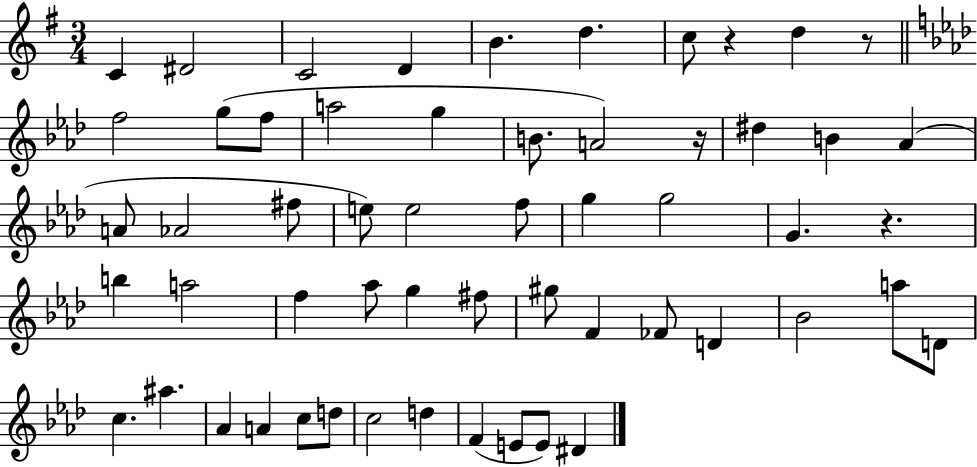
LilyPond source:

{
  \clef treble
  \numericTimeSignature
  \time 3/4
  \key g \major
  c'4 dis'2 | c'2 d'4 | b'4. d''4. | c''8 r4 d''4 r8 | \break \bar "||" \break \key aes \major f''2 g''8( f''8 | a''2 g''4 | b'8. a'2) r16 | dis''4 b'4 aes'4( | \break a'8 aes'2 fis''8 | e''8) e''2 f''8 | g''4 g''2 | g'4. r4. | \break b''4 a''2 | f''4 aes''8 g''4 fis''8 | gis''8 f'4 fes'8 d'4 | bes'2 a''8 d'8 | \break c''4. ais''4. | aes'4 a'4 c''8 d''8 | c''2 d''4 | f'4( e'8 e'8) dis'4 | \break \bar "|."
}